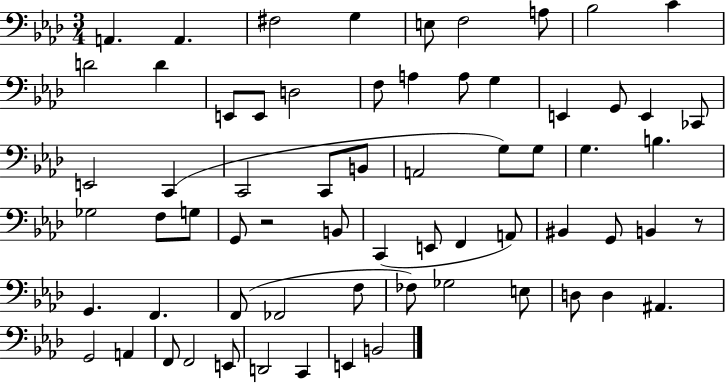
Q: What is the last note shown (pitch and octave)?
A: B2